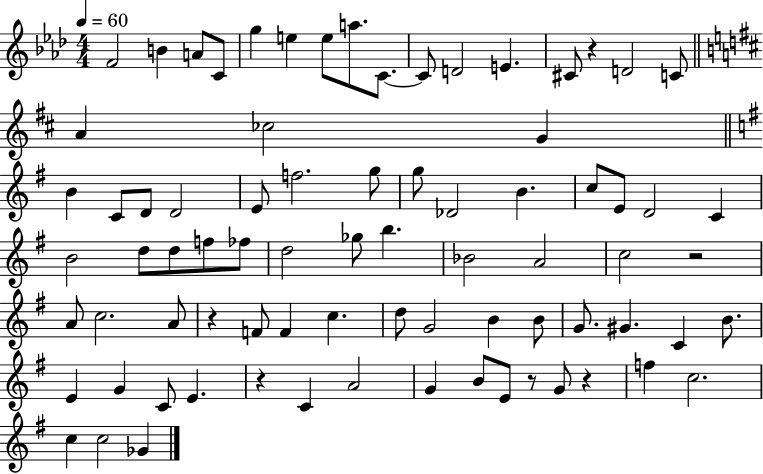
X:1
T:
M:4/4
L:1/8
Q:1/4=60
K:Ab
F4 =B2 =A C | g2 =e2 =e =a3/2 C3/2- | C =D4 =E3 | ^C z2 =D4 =C ||
K:D
A2 _c4 G2 ||
K:Em
B2 C D D4 | E =f6 g | g _D4 B3 | c E D4 C2 |
B4 d d =f _f | d4 _g b3 | _B4 A4 | c4 z4 |
A c6 A | z2 =F =F2 c3 | d G4 B2 B | G3/2 ^G3 C2 B3/2 |
E2 G2 C E3 | z2 C2 A4 | G2 B E z G z2 | =f2 c6 |
c2 c4 _G2 |]